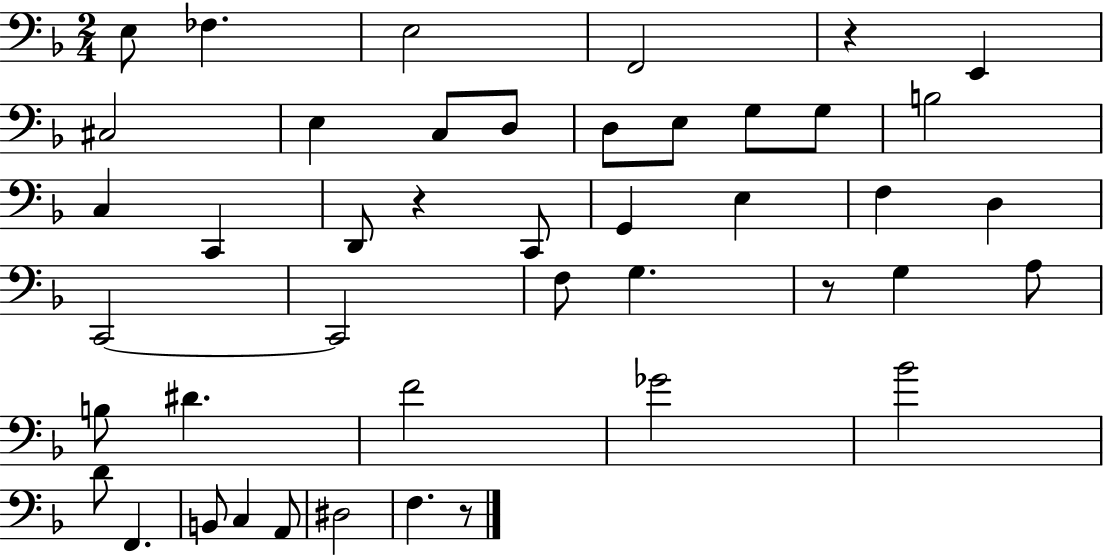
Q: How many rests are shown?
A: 4